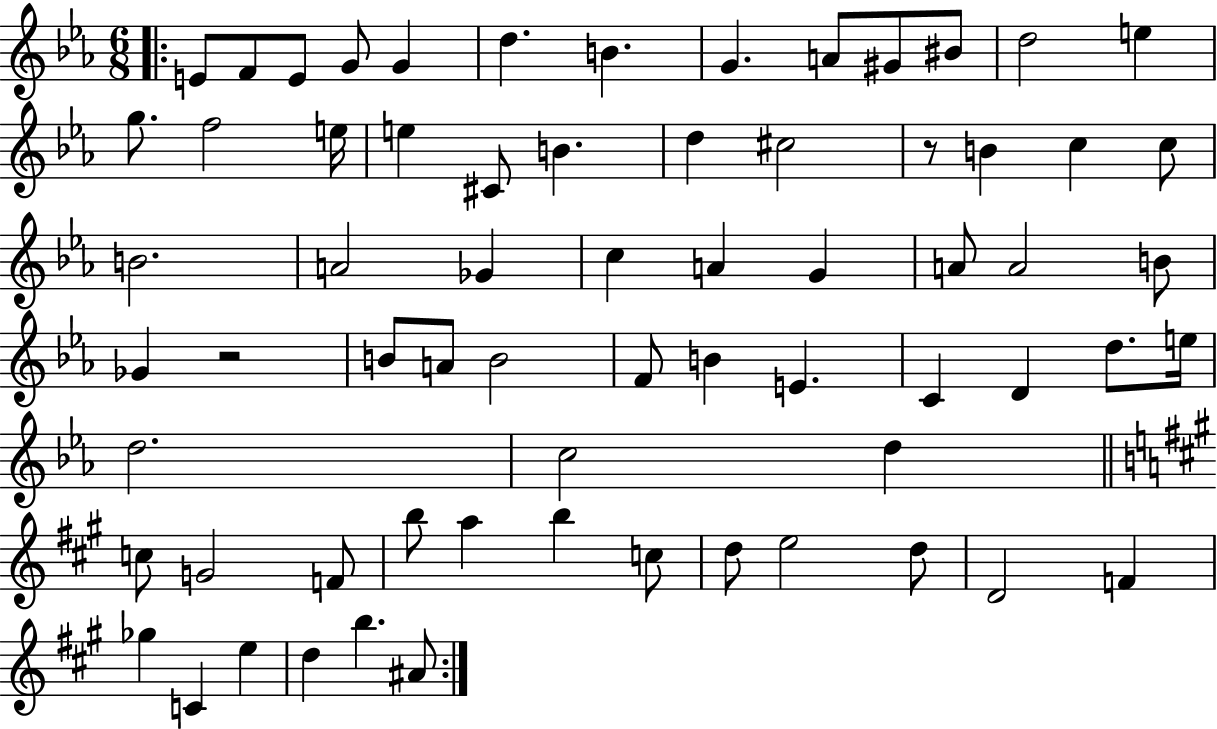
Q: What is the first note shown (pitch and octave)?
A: E4